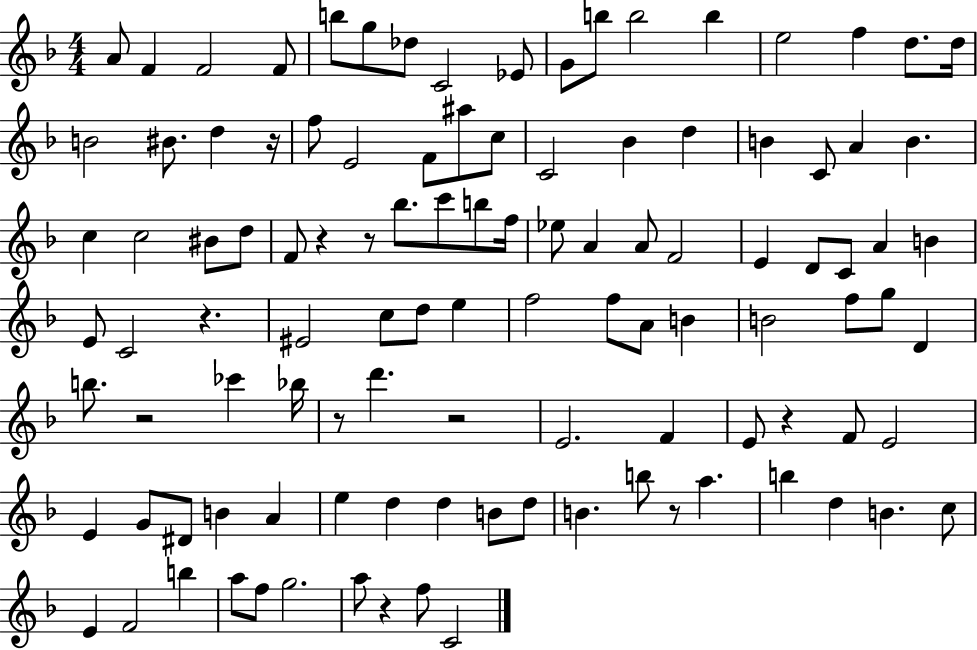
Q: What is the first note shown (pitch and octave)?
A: A4